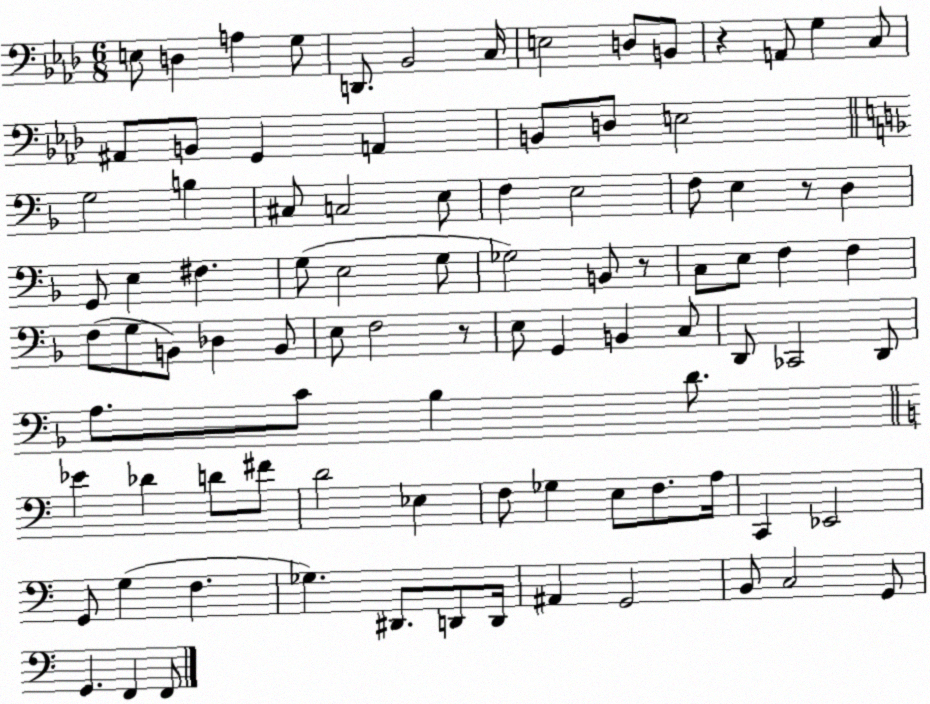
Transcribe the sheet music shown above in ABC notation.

X:1
T:
M:6/8
L:1/8
K:Ab clef=bass
=E, =D,2 =A,2 G, | =D,,3/2 B,,4 C,/2 | =E,4 =D, =B,, | z2 =A,, G,2 C, |
^A,, =B,, G,,2 =A,,2 | =B,, =D, =E,4 ||
K:Dm clef=bass
G,4 =B,2 | ^C, =C,4 E, | F,2 E,4 | F, E,2 z D,2 |
G,, E,2 ^F,3 | (G, E,4 G, | _G,4) =B,, z | C, E, F,2 F,2 |
(F, G, =B,,) _D,2 =B,, | E, F,4 z | E, G,,2 =B,,2 C, | D,, _C,,4 D,, |
A,3/2 C B,2 D3/2 ||
K:C clef=bass
_E2 _D2 =D ^F | D4 _E,2 | F, _G,2 E, F,3/2 A,/2 | C,,2 _E,,4 |
G,, (G,2 F,3 | _G,3) ^D,,3/2 =D,, =D,,/2 | ^A,,2 G,,4 | B,, C,4 G,, |
G,,3 F,,2 F,, |]